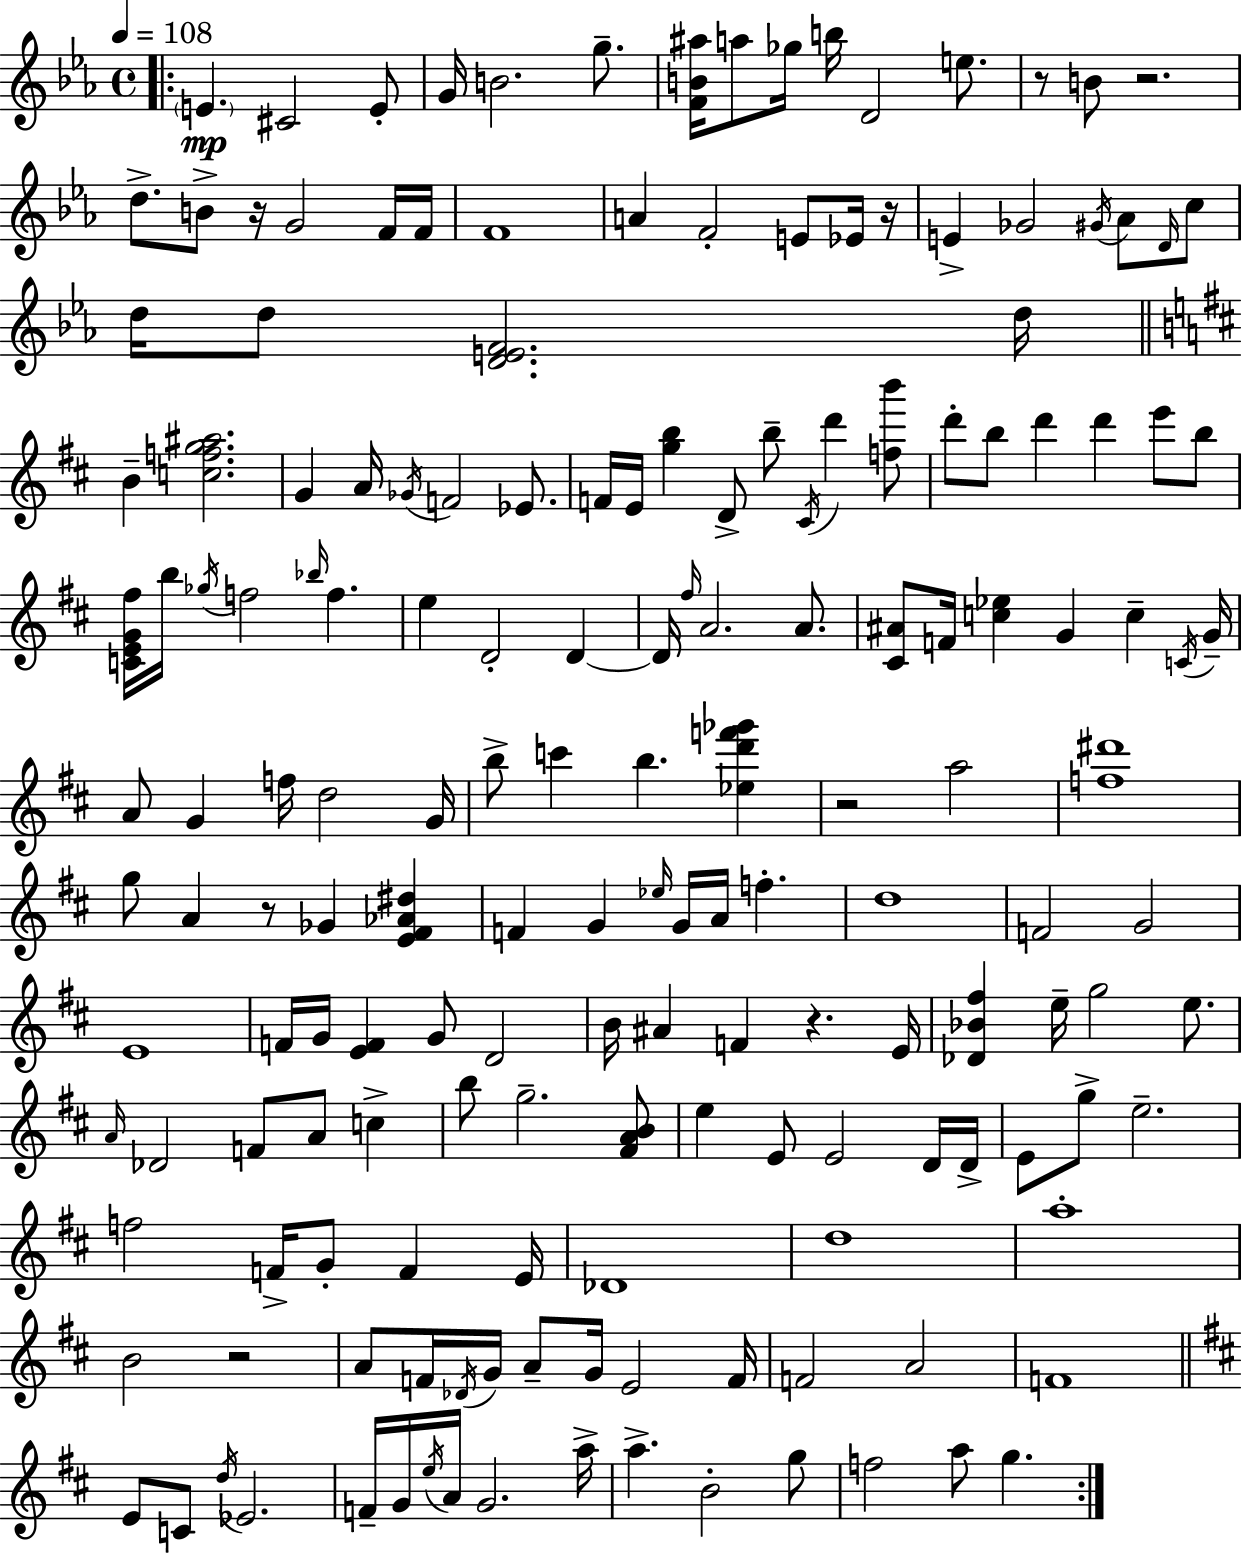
E4/q. C#4/h E4/e G4/s B4/h. G5/e. [F4,B4,A#5]/s A5/e Gb5/s B5/s D4/h E5/e. R/e B4/e R/h. D5/e. B4/e R/s G4/h F4/s F4/s F4/w A4/q F4/h E4/e Eb4/s R/s E4/q Gb4/h {G#4/s} Ab4/e {D4/s} C5/e D5/s D5/e [D4,E4,F4]/h. D5/s B4/q [C5,F5,G5,A#5]/h. G4/q A4/s {Gb4/s} F4/h Eb4/e. F4/s E4/s [G5,B5]/q D4/e B5/e {C#4/s} D6/q [F5,B6]/e D6/e B5/e D6/q D6/q E6/e B5/e [C4,E4,G4,F#5]/s B5/s {Gb5/s} F5/h {Bb5/s} F5/q. E5/q D4/h D4/q D4/s {F#5/s} A4/h. A4/e. [C#4,A#4]/e F4/s [C5,Eb5]/q G4/q C5/q {C4/s} G4/s A4/e G4/q F5/s D5/h G4/s B5/e C6/q B5/q. [Eb5,D6,F6,Gb6]/q R/h A5/h [F5,D#6]/w G5/e A4/q R/e Gb4/q [E4,F#4,Ab4,D#5]/q F4/q G4/q {Eb5/s} G4/s A4/s F5/q. D5/w F4/h G4/h E4/w F4/s G4/s [E4,F4]/q G4/e D4/h B4/s A#4/q F4/q R/q. E4/s [Db4,Bb4,F#5]/q E5/s G5/h E5/e. {A4/s} Db4/h F4/e A4/e C5/q B5/e G5/h. [F#4,A4,B4]/e E5/q E4/e E4/h D4/s D4/s E4/e G5/e E5/h. F5/h F4/s G4/e F4/q E4/s Db4/w D5/w A5/w B4/h R/h A4/e F4/s {Db4/s} G4/s A4/e G4/s E4/h F4/s F4/h A4/h F4/w E4/e C4/e {D5/s} Eb4/h. F4/s G4/s {E5/s} A4/s G4/h. A5/s A5/q. B4/h G5/e F5/h A5/e G5/q.